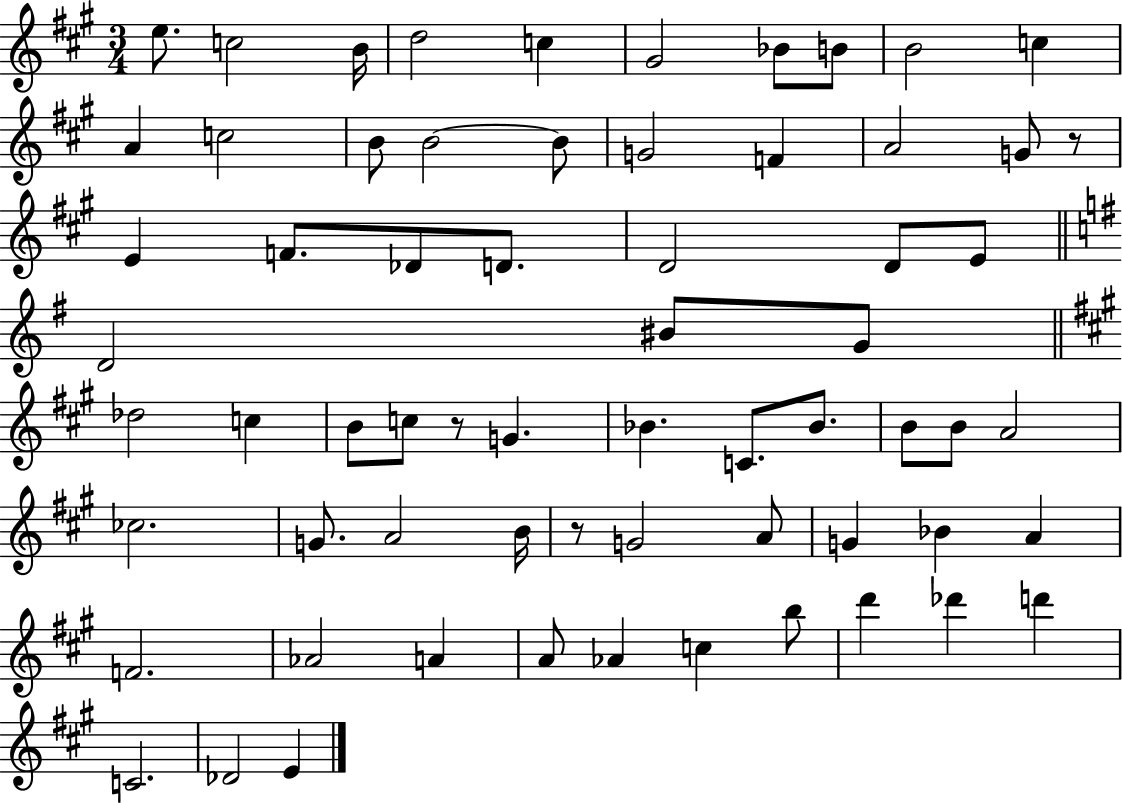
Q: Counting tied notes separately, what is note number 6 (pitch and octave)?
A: G#4